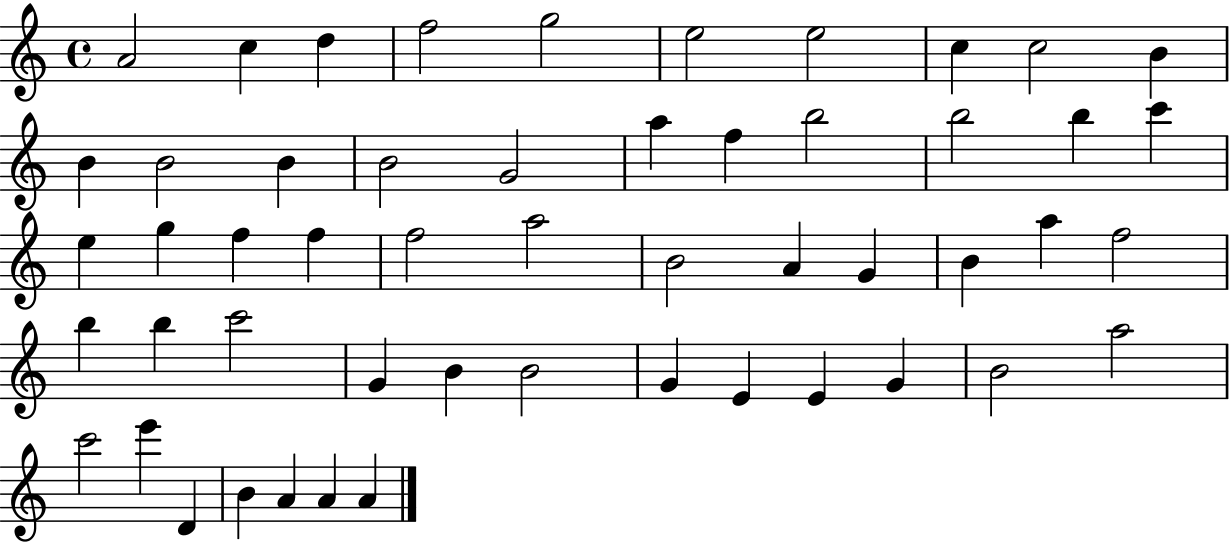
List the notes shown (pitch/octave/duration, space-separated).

A4/h C5/q D5/q F5/h G5/h E5/h E5/h C5/q C5/h B4/q B4/q B4/h B4/q B4/h G4/h A5/q F5/q B5/h B5/h B5/q C6/q E5/q G5/q F5/q F5/q F5/h A5/h B4/h A4/q G4/q B4/q A5/q F5/h B5/q B5/q C6/h G4/q B4/q B4/h G4/q E4/q E4/q G4/q B4/h A5/h C6/h E6/q D4/q B4/q A4/q A4/q A4/q